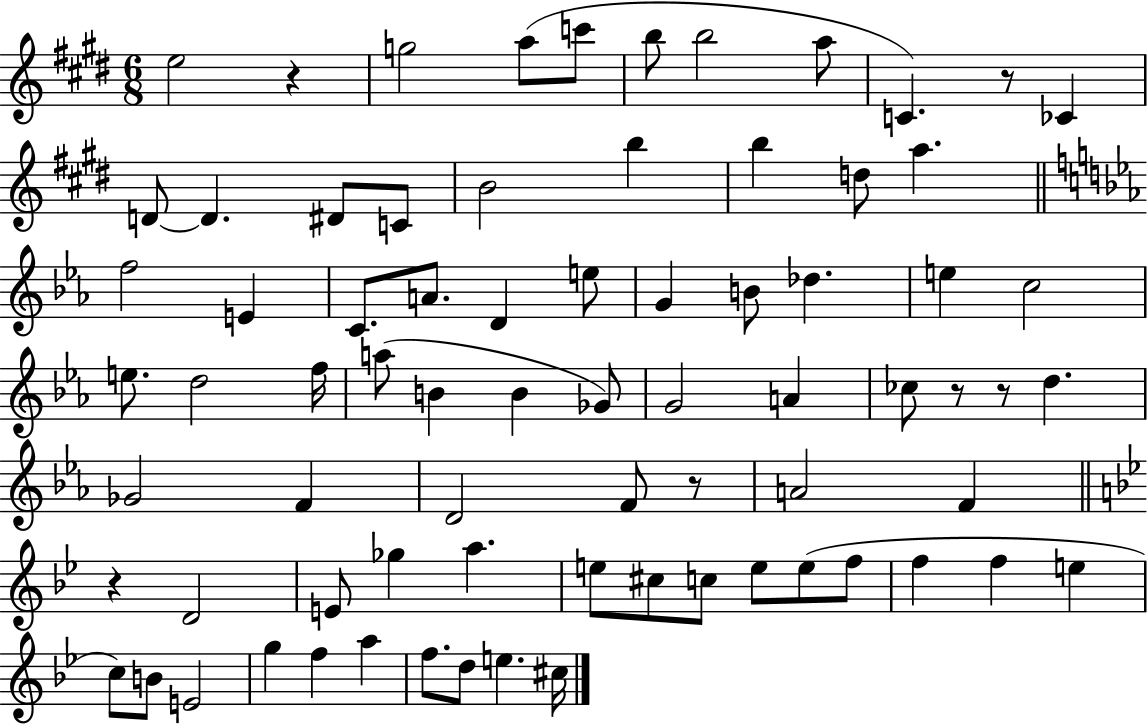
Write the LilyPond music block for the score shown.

{
  \clef treble
  \numericTimeSignature
  \time 6/8
  \key e \major
  e''2 r4 | g''2 a''8( c'''8 | b''8 b''2 a''8 | c'4.) r8 ces'4 | \break d'8~ d'4. dis'8 c'8 | b'2 b''4 | b''4 d''8 a''4. | \bar "||" \break \key ees \major f''2 e'4 | c'8. a'8. d'4 e''8 | g'4 b'8 des''4. | e''4 c''2 | \break e''8. d''2 f''16 | a''8( b'4 b'4 ges'8) | g'2 a'4 | ces''8 r8 r8 d''4. | \break ges'2 f'4 | d'2 f'8 r8 | a'2 f'4 | \bar "||" \break \key bes \major r4 d'2 | e'8 ges''4 a''4. | e''8 cis''8 c''8 e''8 e''8( f''8 | f''4 f''4 e''4 | \break c''8) b'8 e'2 | g''4 f''4 a''4 | f''8. d''8 e''4. cis''16 | \bar "|."
}